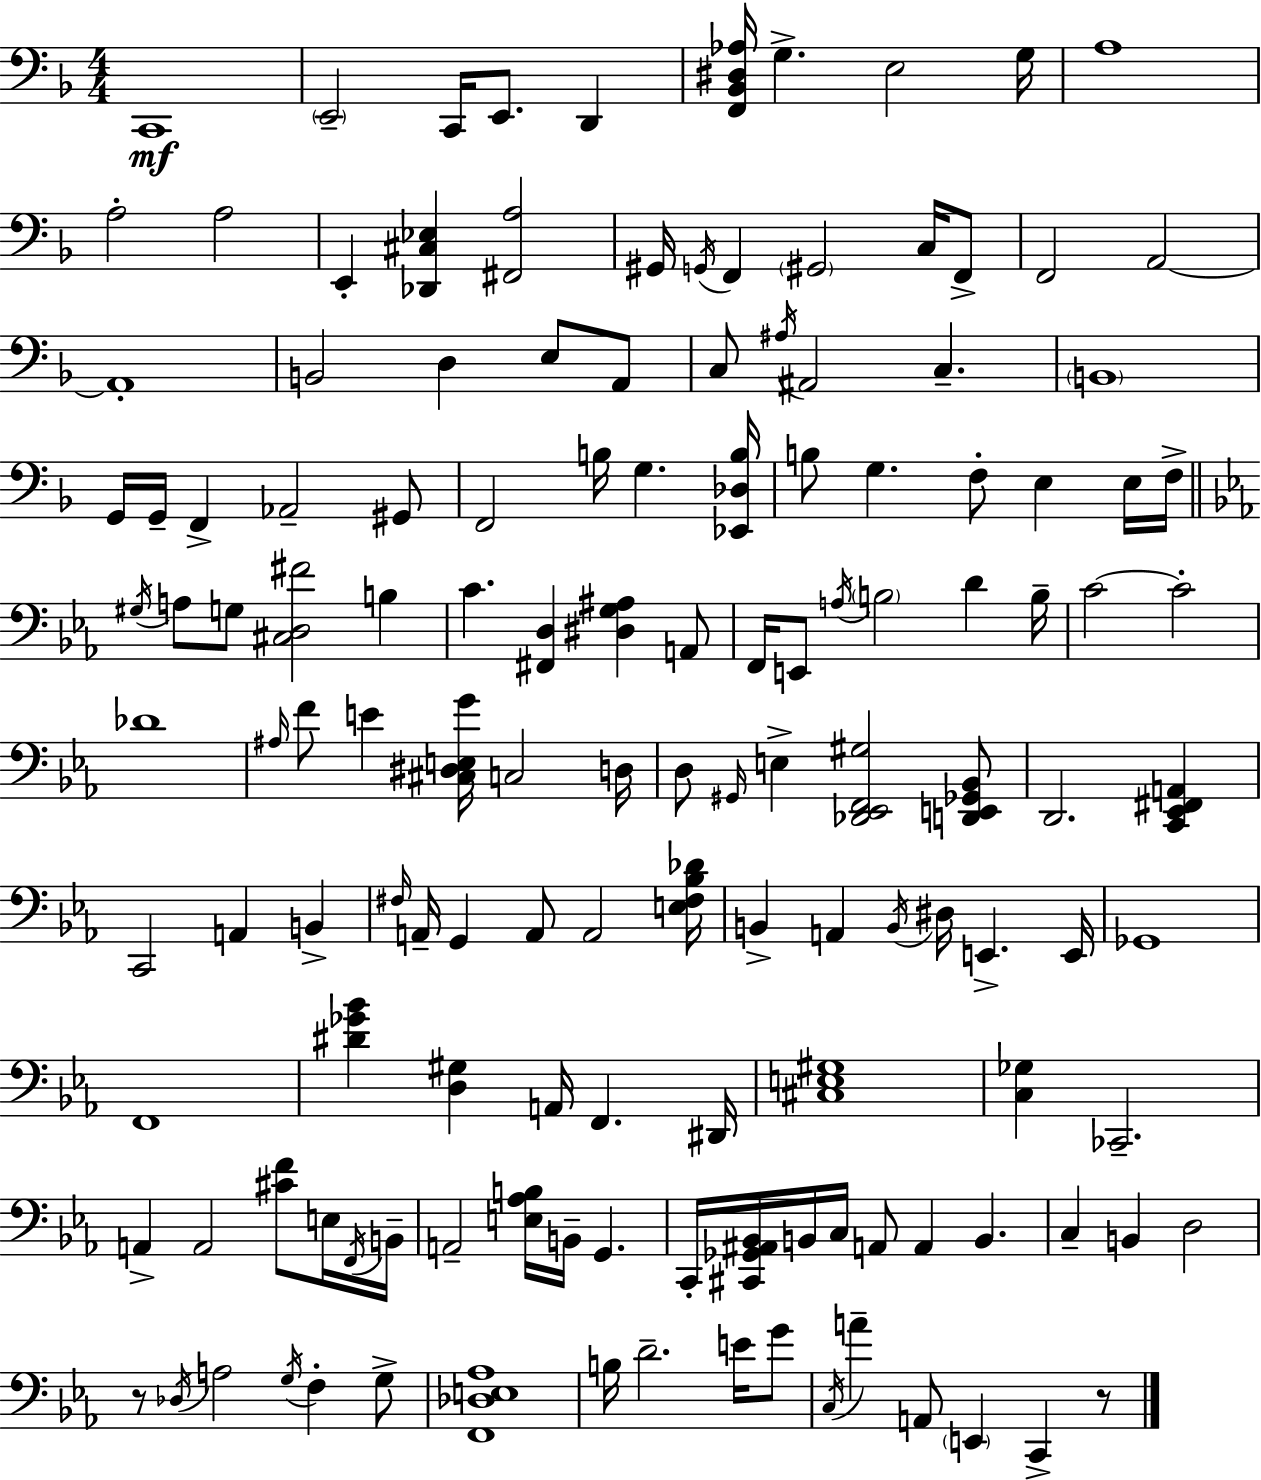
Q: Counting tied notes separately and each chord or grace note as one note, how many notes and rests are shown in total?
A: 141